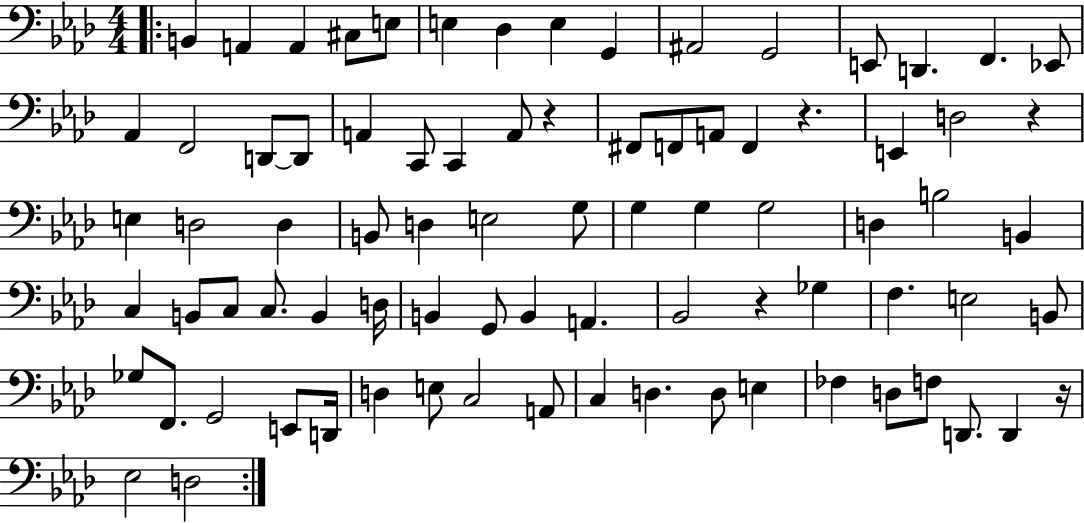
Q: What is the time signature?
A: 4/4